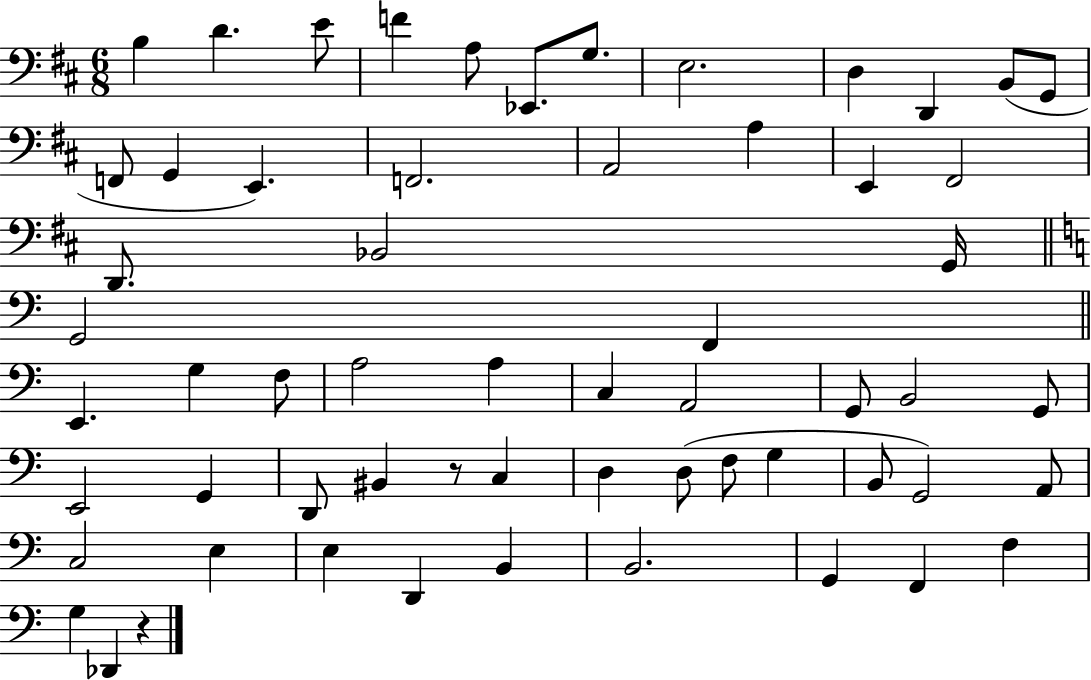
{
  \clef bass
  \numericTimeSignature
  \time 6/8
  \key d \major
  b4 d'4. e'8 | f'4 a8 ees,8. g8. | e2. | d4 d,4 b,8( g,8 | \break f,8 g,4 e,4.) | f,2. | a,2 a4 | e,4 fis,2 | \break d,8. bes,2 g,16 | \bar "||" \break \key a \minor g,2 f,4 | \bar "||" \break \key c \major e,4. g4 f8 | a2 a4 | c4 a,2 | g,8 b,2 g,8 | \break e,2 g,4 | d,8 bis,4 r8 c4 | d4 d8( f8 g4 | b,8 g,2) a,8 | \break c2 e4 | e4 d,4 b,4 | b,2. | g,4 f,4 f4 | \break g4 des,4 r4 | \bar "|."
}